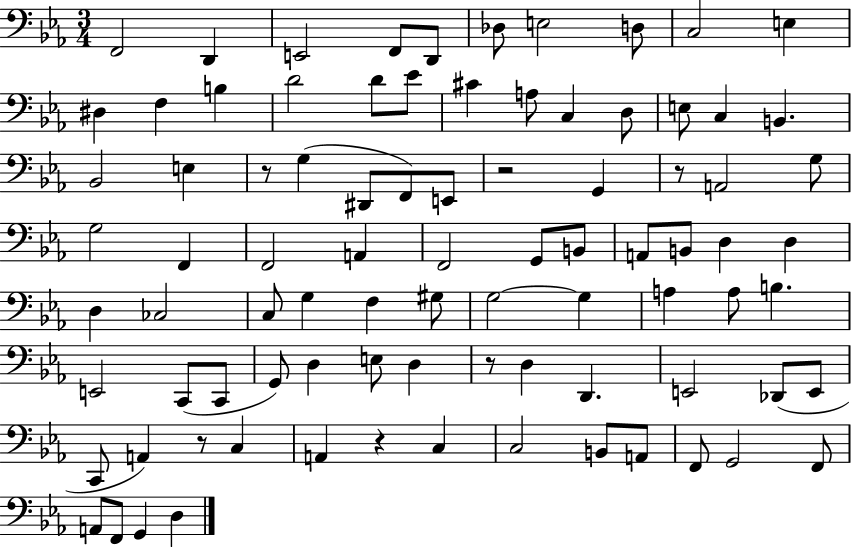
X:1
T:
M:3/4
L:1/8
K:Eb clef=bass
F,,4 D,,2 | =E,,4 F,, D,, | _D, =E,4 =D, | C,4 =E,2 |
^D,2 F,2 =B,2 | D4 D E | ^C2 =A, =C,2 D, | =E, C,2 =B,,3 |
B,,4 =E,2 | z (G,2 ^D,, F,,) =E,, | z4 G,,2 | z =A,,4 G, |
G,4 F,,2 | F,,4 =A,,2 | F,,4 G,, =B,, | =A,, =B,, D,2 D,2 |
D,2 _C,4 | C, G,2 F,2 ^G, | G,4- G,2 | =A,2 =A, =B,3 |
=E,,4 (C,, C,, | G,,) D,2 =E, D,2 | z D,2 D,,3 | =E,,4 (_D,, =E,, |
C,, =A,,2) z C,2 | =A,,2 z2 C,2 | C,4 =B,, =A,, | F,, G,,4 F,, |
=A,, F,, G,,2 D,2 |]